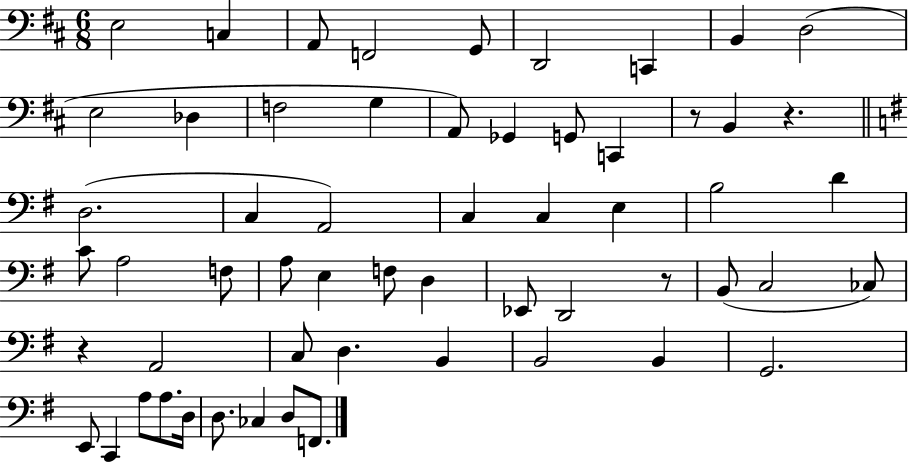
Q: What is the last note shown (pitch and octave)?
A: F2